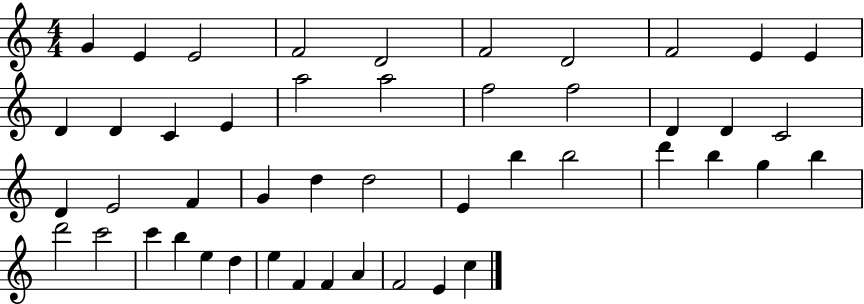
X:1
T:
M:4/4
L:1/8
K:C
G2 E2 E4 | F4 D4 | F4 D4 | F4 E2 E2 |
D2 D2 C2 E2 | a4 a4 | f4 f4 | D2 D2 C4 |
D2 E4 F2 | G2 d2 d4 | E2 b2 b4 | d'2 b2 g2 b2 |
d'4 c'4 | c'2 b2 e2 d2 | e2 F2 F2 A2 | F4 E2 c2 |]